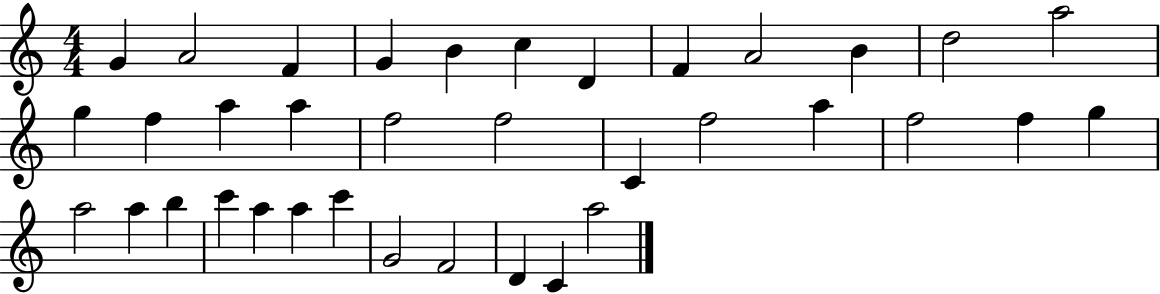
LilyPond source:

{
  \clef treble
  \numericTimeSignature
  \time 4/4
  \key c \major
  g'4 a'2 f'4 | g'4 b'4 c''4 d'4 | f'4 a'2 b'4 | d''2 a''2 | \break g''4 f''4 a''4 a''4 | f''2 f''2 | c'4 f''2 a''4 | f''2 f''4 g''4 | \break a''2 a''4 b''4 | c'''4 a''4 a''4 c'''4 | g'2 f'2 | d'4 c'4 a''2 | \break \bar "|."
}